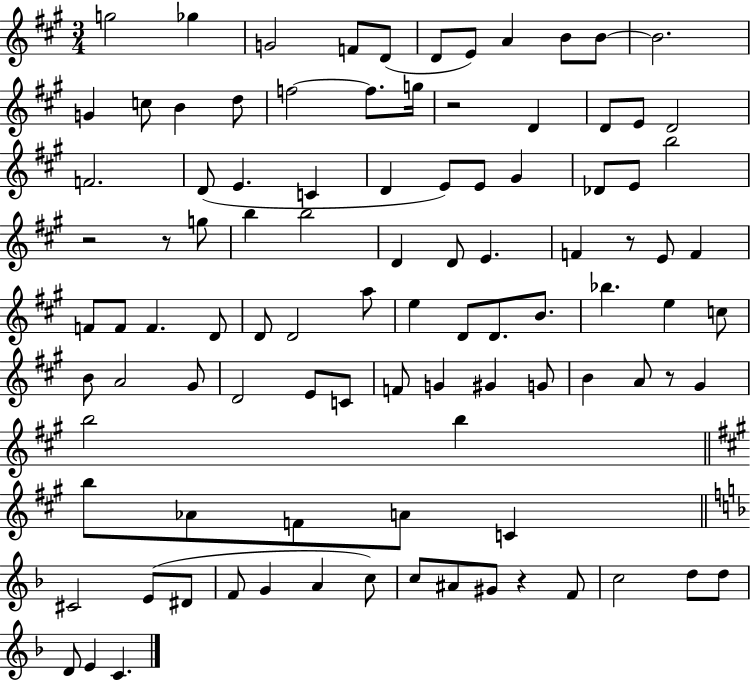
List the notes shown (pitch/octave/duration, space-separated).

G5/h Gb5/q G4/h F4/e D4/e D4/e E4/e A4/q B4/e B4/e B4/h. G4/q C5/e B4/q D5/e F5/h F5/e. G5/s R/h D4/q D4/e E4/e D4/h F4/h. D4/e E4/q. C4/q D4/q E4/e E4/e G#4/q Db4/e E4/e B5/h R/h R/e G5/e B5/q B5/h D4/q D4/e E4/q. F4/q R/e E4/e F4/q F4/e F4/e F4/q. D4/e D4/e D4/h A5/e E5/q D4/e D4/e. B4/e. Bb5/q. E5/q C5/e B4/e A4/h G#4/e D4/h E4/e C4/e F4/e G4/q G#4/q G4/e B4/q A4/e R/e G#4/q B5/h B5/q B5/e Ab4/e F4/e A4/e C4/q C#4/h E4/e D#4/e F4/e G4/q A4/q C5/e C5/e A#4/e G#4/e R/q F4/e C5/h D5/e D5/e D4/e E4/q C4/q.